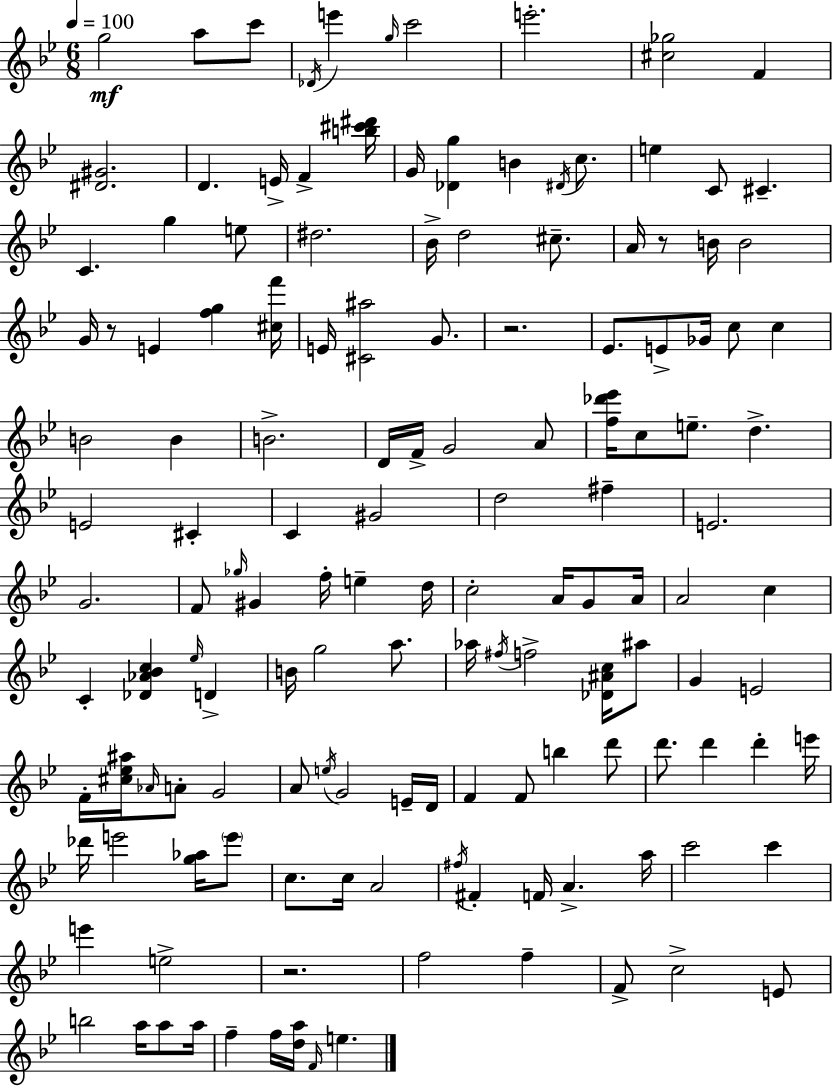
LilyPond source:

{
  \clef treble
  \numericTimeSignature
  \time 6/8
  \key g \minor
  \tempo 4 = 100
  g''2\mf a''8 c'''8 | \acciaccatura { des'16 } e'''4 \grace { g''16 } c'''2 | e'''2.-. | <cis'' ges''>2 f'4 | \break <dis' gis'>2. | d'4. e'16-> f'4-> <b'' cis''' dis'''>16 | g'16 <des' g''>4 b'4 \acciaccatura { dis'16 } c''8. | e''4 c'8 cis'4.-- | \break c'4. g''4 e''8 | dis''2. | bes'16-> d''2 cis''8.-- | a'16 r8 b'16 b'2 | \break g'16 r8 e'4 <f'' g''>4 <cis'' f'''>16 | e'16 <cis' ais''>2 g'8. | r2. | ees'8. e'8-> ges'16 c''8 c''4 | \break b'2 b'4 | b'2.-> | d'16 f'16-> g'2 a'8 | <f'' des''' ees'''>16 c''8 e''8.-- d''4.-> | \break e'2 cis'4-. | c'4 gis'2 | d''2 fis''4-- | e'2. | \break g'2. | f'8 \grace { ges''16 } gis'4 f''16-. e''4-- d''16 | c''2-. a'16 g'8 a'16 | a'2 c''4 | \break c'4-. <des' aes' bes' c''>4 \grace { ees''16 } d'4-> | b'16 g''2 a''8. | aes''16 \acciaccatura { fis''16 } f''2-> <des' ais' c''>16 ais''8 | g'4 e'2 | \break f'16-. <cis'' ees'' ais''>16 \grace { aes'16 } a'8-. g'2 | a'8 \acciaccatura { e''16 } g'2 e'16-- d'16 | f'4 f'8 b''4 d'''8 | d'''8. d'''4 d'''4-. e'''16 | \break des'''16 e'''2 <g'' aes''>16 \parenthesize e'''8 | c''8. c''16 a'2 | \acciaccatura { fis''16 } fis'4-. f'16 a'4.-> a''16 | c'''2 c'''4 | \break e'''4 e''2-> | r2. | f''2 f''4-- | f'8-> c''2-> e'8 | \break b''2 a''16 a''8 a''16 | f''4-- f''16 <d'' a''>16 \grace { f'16 } e''4. | \bar "|."
}